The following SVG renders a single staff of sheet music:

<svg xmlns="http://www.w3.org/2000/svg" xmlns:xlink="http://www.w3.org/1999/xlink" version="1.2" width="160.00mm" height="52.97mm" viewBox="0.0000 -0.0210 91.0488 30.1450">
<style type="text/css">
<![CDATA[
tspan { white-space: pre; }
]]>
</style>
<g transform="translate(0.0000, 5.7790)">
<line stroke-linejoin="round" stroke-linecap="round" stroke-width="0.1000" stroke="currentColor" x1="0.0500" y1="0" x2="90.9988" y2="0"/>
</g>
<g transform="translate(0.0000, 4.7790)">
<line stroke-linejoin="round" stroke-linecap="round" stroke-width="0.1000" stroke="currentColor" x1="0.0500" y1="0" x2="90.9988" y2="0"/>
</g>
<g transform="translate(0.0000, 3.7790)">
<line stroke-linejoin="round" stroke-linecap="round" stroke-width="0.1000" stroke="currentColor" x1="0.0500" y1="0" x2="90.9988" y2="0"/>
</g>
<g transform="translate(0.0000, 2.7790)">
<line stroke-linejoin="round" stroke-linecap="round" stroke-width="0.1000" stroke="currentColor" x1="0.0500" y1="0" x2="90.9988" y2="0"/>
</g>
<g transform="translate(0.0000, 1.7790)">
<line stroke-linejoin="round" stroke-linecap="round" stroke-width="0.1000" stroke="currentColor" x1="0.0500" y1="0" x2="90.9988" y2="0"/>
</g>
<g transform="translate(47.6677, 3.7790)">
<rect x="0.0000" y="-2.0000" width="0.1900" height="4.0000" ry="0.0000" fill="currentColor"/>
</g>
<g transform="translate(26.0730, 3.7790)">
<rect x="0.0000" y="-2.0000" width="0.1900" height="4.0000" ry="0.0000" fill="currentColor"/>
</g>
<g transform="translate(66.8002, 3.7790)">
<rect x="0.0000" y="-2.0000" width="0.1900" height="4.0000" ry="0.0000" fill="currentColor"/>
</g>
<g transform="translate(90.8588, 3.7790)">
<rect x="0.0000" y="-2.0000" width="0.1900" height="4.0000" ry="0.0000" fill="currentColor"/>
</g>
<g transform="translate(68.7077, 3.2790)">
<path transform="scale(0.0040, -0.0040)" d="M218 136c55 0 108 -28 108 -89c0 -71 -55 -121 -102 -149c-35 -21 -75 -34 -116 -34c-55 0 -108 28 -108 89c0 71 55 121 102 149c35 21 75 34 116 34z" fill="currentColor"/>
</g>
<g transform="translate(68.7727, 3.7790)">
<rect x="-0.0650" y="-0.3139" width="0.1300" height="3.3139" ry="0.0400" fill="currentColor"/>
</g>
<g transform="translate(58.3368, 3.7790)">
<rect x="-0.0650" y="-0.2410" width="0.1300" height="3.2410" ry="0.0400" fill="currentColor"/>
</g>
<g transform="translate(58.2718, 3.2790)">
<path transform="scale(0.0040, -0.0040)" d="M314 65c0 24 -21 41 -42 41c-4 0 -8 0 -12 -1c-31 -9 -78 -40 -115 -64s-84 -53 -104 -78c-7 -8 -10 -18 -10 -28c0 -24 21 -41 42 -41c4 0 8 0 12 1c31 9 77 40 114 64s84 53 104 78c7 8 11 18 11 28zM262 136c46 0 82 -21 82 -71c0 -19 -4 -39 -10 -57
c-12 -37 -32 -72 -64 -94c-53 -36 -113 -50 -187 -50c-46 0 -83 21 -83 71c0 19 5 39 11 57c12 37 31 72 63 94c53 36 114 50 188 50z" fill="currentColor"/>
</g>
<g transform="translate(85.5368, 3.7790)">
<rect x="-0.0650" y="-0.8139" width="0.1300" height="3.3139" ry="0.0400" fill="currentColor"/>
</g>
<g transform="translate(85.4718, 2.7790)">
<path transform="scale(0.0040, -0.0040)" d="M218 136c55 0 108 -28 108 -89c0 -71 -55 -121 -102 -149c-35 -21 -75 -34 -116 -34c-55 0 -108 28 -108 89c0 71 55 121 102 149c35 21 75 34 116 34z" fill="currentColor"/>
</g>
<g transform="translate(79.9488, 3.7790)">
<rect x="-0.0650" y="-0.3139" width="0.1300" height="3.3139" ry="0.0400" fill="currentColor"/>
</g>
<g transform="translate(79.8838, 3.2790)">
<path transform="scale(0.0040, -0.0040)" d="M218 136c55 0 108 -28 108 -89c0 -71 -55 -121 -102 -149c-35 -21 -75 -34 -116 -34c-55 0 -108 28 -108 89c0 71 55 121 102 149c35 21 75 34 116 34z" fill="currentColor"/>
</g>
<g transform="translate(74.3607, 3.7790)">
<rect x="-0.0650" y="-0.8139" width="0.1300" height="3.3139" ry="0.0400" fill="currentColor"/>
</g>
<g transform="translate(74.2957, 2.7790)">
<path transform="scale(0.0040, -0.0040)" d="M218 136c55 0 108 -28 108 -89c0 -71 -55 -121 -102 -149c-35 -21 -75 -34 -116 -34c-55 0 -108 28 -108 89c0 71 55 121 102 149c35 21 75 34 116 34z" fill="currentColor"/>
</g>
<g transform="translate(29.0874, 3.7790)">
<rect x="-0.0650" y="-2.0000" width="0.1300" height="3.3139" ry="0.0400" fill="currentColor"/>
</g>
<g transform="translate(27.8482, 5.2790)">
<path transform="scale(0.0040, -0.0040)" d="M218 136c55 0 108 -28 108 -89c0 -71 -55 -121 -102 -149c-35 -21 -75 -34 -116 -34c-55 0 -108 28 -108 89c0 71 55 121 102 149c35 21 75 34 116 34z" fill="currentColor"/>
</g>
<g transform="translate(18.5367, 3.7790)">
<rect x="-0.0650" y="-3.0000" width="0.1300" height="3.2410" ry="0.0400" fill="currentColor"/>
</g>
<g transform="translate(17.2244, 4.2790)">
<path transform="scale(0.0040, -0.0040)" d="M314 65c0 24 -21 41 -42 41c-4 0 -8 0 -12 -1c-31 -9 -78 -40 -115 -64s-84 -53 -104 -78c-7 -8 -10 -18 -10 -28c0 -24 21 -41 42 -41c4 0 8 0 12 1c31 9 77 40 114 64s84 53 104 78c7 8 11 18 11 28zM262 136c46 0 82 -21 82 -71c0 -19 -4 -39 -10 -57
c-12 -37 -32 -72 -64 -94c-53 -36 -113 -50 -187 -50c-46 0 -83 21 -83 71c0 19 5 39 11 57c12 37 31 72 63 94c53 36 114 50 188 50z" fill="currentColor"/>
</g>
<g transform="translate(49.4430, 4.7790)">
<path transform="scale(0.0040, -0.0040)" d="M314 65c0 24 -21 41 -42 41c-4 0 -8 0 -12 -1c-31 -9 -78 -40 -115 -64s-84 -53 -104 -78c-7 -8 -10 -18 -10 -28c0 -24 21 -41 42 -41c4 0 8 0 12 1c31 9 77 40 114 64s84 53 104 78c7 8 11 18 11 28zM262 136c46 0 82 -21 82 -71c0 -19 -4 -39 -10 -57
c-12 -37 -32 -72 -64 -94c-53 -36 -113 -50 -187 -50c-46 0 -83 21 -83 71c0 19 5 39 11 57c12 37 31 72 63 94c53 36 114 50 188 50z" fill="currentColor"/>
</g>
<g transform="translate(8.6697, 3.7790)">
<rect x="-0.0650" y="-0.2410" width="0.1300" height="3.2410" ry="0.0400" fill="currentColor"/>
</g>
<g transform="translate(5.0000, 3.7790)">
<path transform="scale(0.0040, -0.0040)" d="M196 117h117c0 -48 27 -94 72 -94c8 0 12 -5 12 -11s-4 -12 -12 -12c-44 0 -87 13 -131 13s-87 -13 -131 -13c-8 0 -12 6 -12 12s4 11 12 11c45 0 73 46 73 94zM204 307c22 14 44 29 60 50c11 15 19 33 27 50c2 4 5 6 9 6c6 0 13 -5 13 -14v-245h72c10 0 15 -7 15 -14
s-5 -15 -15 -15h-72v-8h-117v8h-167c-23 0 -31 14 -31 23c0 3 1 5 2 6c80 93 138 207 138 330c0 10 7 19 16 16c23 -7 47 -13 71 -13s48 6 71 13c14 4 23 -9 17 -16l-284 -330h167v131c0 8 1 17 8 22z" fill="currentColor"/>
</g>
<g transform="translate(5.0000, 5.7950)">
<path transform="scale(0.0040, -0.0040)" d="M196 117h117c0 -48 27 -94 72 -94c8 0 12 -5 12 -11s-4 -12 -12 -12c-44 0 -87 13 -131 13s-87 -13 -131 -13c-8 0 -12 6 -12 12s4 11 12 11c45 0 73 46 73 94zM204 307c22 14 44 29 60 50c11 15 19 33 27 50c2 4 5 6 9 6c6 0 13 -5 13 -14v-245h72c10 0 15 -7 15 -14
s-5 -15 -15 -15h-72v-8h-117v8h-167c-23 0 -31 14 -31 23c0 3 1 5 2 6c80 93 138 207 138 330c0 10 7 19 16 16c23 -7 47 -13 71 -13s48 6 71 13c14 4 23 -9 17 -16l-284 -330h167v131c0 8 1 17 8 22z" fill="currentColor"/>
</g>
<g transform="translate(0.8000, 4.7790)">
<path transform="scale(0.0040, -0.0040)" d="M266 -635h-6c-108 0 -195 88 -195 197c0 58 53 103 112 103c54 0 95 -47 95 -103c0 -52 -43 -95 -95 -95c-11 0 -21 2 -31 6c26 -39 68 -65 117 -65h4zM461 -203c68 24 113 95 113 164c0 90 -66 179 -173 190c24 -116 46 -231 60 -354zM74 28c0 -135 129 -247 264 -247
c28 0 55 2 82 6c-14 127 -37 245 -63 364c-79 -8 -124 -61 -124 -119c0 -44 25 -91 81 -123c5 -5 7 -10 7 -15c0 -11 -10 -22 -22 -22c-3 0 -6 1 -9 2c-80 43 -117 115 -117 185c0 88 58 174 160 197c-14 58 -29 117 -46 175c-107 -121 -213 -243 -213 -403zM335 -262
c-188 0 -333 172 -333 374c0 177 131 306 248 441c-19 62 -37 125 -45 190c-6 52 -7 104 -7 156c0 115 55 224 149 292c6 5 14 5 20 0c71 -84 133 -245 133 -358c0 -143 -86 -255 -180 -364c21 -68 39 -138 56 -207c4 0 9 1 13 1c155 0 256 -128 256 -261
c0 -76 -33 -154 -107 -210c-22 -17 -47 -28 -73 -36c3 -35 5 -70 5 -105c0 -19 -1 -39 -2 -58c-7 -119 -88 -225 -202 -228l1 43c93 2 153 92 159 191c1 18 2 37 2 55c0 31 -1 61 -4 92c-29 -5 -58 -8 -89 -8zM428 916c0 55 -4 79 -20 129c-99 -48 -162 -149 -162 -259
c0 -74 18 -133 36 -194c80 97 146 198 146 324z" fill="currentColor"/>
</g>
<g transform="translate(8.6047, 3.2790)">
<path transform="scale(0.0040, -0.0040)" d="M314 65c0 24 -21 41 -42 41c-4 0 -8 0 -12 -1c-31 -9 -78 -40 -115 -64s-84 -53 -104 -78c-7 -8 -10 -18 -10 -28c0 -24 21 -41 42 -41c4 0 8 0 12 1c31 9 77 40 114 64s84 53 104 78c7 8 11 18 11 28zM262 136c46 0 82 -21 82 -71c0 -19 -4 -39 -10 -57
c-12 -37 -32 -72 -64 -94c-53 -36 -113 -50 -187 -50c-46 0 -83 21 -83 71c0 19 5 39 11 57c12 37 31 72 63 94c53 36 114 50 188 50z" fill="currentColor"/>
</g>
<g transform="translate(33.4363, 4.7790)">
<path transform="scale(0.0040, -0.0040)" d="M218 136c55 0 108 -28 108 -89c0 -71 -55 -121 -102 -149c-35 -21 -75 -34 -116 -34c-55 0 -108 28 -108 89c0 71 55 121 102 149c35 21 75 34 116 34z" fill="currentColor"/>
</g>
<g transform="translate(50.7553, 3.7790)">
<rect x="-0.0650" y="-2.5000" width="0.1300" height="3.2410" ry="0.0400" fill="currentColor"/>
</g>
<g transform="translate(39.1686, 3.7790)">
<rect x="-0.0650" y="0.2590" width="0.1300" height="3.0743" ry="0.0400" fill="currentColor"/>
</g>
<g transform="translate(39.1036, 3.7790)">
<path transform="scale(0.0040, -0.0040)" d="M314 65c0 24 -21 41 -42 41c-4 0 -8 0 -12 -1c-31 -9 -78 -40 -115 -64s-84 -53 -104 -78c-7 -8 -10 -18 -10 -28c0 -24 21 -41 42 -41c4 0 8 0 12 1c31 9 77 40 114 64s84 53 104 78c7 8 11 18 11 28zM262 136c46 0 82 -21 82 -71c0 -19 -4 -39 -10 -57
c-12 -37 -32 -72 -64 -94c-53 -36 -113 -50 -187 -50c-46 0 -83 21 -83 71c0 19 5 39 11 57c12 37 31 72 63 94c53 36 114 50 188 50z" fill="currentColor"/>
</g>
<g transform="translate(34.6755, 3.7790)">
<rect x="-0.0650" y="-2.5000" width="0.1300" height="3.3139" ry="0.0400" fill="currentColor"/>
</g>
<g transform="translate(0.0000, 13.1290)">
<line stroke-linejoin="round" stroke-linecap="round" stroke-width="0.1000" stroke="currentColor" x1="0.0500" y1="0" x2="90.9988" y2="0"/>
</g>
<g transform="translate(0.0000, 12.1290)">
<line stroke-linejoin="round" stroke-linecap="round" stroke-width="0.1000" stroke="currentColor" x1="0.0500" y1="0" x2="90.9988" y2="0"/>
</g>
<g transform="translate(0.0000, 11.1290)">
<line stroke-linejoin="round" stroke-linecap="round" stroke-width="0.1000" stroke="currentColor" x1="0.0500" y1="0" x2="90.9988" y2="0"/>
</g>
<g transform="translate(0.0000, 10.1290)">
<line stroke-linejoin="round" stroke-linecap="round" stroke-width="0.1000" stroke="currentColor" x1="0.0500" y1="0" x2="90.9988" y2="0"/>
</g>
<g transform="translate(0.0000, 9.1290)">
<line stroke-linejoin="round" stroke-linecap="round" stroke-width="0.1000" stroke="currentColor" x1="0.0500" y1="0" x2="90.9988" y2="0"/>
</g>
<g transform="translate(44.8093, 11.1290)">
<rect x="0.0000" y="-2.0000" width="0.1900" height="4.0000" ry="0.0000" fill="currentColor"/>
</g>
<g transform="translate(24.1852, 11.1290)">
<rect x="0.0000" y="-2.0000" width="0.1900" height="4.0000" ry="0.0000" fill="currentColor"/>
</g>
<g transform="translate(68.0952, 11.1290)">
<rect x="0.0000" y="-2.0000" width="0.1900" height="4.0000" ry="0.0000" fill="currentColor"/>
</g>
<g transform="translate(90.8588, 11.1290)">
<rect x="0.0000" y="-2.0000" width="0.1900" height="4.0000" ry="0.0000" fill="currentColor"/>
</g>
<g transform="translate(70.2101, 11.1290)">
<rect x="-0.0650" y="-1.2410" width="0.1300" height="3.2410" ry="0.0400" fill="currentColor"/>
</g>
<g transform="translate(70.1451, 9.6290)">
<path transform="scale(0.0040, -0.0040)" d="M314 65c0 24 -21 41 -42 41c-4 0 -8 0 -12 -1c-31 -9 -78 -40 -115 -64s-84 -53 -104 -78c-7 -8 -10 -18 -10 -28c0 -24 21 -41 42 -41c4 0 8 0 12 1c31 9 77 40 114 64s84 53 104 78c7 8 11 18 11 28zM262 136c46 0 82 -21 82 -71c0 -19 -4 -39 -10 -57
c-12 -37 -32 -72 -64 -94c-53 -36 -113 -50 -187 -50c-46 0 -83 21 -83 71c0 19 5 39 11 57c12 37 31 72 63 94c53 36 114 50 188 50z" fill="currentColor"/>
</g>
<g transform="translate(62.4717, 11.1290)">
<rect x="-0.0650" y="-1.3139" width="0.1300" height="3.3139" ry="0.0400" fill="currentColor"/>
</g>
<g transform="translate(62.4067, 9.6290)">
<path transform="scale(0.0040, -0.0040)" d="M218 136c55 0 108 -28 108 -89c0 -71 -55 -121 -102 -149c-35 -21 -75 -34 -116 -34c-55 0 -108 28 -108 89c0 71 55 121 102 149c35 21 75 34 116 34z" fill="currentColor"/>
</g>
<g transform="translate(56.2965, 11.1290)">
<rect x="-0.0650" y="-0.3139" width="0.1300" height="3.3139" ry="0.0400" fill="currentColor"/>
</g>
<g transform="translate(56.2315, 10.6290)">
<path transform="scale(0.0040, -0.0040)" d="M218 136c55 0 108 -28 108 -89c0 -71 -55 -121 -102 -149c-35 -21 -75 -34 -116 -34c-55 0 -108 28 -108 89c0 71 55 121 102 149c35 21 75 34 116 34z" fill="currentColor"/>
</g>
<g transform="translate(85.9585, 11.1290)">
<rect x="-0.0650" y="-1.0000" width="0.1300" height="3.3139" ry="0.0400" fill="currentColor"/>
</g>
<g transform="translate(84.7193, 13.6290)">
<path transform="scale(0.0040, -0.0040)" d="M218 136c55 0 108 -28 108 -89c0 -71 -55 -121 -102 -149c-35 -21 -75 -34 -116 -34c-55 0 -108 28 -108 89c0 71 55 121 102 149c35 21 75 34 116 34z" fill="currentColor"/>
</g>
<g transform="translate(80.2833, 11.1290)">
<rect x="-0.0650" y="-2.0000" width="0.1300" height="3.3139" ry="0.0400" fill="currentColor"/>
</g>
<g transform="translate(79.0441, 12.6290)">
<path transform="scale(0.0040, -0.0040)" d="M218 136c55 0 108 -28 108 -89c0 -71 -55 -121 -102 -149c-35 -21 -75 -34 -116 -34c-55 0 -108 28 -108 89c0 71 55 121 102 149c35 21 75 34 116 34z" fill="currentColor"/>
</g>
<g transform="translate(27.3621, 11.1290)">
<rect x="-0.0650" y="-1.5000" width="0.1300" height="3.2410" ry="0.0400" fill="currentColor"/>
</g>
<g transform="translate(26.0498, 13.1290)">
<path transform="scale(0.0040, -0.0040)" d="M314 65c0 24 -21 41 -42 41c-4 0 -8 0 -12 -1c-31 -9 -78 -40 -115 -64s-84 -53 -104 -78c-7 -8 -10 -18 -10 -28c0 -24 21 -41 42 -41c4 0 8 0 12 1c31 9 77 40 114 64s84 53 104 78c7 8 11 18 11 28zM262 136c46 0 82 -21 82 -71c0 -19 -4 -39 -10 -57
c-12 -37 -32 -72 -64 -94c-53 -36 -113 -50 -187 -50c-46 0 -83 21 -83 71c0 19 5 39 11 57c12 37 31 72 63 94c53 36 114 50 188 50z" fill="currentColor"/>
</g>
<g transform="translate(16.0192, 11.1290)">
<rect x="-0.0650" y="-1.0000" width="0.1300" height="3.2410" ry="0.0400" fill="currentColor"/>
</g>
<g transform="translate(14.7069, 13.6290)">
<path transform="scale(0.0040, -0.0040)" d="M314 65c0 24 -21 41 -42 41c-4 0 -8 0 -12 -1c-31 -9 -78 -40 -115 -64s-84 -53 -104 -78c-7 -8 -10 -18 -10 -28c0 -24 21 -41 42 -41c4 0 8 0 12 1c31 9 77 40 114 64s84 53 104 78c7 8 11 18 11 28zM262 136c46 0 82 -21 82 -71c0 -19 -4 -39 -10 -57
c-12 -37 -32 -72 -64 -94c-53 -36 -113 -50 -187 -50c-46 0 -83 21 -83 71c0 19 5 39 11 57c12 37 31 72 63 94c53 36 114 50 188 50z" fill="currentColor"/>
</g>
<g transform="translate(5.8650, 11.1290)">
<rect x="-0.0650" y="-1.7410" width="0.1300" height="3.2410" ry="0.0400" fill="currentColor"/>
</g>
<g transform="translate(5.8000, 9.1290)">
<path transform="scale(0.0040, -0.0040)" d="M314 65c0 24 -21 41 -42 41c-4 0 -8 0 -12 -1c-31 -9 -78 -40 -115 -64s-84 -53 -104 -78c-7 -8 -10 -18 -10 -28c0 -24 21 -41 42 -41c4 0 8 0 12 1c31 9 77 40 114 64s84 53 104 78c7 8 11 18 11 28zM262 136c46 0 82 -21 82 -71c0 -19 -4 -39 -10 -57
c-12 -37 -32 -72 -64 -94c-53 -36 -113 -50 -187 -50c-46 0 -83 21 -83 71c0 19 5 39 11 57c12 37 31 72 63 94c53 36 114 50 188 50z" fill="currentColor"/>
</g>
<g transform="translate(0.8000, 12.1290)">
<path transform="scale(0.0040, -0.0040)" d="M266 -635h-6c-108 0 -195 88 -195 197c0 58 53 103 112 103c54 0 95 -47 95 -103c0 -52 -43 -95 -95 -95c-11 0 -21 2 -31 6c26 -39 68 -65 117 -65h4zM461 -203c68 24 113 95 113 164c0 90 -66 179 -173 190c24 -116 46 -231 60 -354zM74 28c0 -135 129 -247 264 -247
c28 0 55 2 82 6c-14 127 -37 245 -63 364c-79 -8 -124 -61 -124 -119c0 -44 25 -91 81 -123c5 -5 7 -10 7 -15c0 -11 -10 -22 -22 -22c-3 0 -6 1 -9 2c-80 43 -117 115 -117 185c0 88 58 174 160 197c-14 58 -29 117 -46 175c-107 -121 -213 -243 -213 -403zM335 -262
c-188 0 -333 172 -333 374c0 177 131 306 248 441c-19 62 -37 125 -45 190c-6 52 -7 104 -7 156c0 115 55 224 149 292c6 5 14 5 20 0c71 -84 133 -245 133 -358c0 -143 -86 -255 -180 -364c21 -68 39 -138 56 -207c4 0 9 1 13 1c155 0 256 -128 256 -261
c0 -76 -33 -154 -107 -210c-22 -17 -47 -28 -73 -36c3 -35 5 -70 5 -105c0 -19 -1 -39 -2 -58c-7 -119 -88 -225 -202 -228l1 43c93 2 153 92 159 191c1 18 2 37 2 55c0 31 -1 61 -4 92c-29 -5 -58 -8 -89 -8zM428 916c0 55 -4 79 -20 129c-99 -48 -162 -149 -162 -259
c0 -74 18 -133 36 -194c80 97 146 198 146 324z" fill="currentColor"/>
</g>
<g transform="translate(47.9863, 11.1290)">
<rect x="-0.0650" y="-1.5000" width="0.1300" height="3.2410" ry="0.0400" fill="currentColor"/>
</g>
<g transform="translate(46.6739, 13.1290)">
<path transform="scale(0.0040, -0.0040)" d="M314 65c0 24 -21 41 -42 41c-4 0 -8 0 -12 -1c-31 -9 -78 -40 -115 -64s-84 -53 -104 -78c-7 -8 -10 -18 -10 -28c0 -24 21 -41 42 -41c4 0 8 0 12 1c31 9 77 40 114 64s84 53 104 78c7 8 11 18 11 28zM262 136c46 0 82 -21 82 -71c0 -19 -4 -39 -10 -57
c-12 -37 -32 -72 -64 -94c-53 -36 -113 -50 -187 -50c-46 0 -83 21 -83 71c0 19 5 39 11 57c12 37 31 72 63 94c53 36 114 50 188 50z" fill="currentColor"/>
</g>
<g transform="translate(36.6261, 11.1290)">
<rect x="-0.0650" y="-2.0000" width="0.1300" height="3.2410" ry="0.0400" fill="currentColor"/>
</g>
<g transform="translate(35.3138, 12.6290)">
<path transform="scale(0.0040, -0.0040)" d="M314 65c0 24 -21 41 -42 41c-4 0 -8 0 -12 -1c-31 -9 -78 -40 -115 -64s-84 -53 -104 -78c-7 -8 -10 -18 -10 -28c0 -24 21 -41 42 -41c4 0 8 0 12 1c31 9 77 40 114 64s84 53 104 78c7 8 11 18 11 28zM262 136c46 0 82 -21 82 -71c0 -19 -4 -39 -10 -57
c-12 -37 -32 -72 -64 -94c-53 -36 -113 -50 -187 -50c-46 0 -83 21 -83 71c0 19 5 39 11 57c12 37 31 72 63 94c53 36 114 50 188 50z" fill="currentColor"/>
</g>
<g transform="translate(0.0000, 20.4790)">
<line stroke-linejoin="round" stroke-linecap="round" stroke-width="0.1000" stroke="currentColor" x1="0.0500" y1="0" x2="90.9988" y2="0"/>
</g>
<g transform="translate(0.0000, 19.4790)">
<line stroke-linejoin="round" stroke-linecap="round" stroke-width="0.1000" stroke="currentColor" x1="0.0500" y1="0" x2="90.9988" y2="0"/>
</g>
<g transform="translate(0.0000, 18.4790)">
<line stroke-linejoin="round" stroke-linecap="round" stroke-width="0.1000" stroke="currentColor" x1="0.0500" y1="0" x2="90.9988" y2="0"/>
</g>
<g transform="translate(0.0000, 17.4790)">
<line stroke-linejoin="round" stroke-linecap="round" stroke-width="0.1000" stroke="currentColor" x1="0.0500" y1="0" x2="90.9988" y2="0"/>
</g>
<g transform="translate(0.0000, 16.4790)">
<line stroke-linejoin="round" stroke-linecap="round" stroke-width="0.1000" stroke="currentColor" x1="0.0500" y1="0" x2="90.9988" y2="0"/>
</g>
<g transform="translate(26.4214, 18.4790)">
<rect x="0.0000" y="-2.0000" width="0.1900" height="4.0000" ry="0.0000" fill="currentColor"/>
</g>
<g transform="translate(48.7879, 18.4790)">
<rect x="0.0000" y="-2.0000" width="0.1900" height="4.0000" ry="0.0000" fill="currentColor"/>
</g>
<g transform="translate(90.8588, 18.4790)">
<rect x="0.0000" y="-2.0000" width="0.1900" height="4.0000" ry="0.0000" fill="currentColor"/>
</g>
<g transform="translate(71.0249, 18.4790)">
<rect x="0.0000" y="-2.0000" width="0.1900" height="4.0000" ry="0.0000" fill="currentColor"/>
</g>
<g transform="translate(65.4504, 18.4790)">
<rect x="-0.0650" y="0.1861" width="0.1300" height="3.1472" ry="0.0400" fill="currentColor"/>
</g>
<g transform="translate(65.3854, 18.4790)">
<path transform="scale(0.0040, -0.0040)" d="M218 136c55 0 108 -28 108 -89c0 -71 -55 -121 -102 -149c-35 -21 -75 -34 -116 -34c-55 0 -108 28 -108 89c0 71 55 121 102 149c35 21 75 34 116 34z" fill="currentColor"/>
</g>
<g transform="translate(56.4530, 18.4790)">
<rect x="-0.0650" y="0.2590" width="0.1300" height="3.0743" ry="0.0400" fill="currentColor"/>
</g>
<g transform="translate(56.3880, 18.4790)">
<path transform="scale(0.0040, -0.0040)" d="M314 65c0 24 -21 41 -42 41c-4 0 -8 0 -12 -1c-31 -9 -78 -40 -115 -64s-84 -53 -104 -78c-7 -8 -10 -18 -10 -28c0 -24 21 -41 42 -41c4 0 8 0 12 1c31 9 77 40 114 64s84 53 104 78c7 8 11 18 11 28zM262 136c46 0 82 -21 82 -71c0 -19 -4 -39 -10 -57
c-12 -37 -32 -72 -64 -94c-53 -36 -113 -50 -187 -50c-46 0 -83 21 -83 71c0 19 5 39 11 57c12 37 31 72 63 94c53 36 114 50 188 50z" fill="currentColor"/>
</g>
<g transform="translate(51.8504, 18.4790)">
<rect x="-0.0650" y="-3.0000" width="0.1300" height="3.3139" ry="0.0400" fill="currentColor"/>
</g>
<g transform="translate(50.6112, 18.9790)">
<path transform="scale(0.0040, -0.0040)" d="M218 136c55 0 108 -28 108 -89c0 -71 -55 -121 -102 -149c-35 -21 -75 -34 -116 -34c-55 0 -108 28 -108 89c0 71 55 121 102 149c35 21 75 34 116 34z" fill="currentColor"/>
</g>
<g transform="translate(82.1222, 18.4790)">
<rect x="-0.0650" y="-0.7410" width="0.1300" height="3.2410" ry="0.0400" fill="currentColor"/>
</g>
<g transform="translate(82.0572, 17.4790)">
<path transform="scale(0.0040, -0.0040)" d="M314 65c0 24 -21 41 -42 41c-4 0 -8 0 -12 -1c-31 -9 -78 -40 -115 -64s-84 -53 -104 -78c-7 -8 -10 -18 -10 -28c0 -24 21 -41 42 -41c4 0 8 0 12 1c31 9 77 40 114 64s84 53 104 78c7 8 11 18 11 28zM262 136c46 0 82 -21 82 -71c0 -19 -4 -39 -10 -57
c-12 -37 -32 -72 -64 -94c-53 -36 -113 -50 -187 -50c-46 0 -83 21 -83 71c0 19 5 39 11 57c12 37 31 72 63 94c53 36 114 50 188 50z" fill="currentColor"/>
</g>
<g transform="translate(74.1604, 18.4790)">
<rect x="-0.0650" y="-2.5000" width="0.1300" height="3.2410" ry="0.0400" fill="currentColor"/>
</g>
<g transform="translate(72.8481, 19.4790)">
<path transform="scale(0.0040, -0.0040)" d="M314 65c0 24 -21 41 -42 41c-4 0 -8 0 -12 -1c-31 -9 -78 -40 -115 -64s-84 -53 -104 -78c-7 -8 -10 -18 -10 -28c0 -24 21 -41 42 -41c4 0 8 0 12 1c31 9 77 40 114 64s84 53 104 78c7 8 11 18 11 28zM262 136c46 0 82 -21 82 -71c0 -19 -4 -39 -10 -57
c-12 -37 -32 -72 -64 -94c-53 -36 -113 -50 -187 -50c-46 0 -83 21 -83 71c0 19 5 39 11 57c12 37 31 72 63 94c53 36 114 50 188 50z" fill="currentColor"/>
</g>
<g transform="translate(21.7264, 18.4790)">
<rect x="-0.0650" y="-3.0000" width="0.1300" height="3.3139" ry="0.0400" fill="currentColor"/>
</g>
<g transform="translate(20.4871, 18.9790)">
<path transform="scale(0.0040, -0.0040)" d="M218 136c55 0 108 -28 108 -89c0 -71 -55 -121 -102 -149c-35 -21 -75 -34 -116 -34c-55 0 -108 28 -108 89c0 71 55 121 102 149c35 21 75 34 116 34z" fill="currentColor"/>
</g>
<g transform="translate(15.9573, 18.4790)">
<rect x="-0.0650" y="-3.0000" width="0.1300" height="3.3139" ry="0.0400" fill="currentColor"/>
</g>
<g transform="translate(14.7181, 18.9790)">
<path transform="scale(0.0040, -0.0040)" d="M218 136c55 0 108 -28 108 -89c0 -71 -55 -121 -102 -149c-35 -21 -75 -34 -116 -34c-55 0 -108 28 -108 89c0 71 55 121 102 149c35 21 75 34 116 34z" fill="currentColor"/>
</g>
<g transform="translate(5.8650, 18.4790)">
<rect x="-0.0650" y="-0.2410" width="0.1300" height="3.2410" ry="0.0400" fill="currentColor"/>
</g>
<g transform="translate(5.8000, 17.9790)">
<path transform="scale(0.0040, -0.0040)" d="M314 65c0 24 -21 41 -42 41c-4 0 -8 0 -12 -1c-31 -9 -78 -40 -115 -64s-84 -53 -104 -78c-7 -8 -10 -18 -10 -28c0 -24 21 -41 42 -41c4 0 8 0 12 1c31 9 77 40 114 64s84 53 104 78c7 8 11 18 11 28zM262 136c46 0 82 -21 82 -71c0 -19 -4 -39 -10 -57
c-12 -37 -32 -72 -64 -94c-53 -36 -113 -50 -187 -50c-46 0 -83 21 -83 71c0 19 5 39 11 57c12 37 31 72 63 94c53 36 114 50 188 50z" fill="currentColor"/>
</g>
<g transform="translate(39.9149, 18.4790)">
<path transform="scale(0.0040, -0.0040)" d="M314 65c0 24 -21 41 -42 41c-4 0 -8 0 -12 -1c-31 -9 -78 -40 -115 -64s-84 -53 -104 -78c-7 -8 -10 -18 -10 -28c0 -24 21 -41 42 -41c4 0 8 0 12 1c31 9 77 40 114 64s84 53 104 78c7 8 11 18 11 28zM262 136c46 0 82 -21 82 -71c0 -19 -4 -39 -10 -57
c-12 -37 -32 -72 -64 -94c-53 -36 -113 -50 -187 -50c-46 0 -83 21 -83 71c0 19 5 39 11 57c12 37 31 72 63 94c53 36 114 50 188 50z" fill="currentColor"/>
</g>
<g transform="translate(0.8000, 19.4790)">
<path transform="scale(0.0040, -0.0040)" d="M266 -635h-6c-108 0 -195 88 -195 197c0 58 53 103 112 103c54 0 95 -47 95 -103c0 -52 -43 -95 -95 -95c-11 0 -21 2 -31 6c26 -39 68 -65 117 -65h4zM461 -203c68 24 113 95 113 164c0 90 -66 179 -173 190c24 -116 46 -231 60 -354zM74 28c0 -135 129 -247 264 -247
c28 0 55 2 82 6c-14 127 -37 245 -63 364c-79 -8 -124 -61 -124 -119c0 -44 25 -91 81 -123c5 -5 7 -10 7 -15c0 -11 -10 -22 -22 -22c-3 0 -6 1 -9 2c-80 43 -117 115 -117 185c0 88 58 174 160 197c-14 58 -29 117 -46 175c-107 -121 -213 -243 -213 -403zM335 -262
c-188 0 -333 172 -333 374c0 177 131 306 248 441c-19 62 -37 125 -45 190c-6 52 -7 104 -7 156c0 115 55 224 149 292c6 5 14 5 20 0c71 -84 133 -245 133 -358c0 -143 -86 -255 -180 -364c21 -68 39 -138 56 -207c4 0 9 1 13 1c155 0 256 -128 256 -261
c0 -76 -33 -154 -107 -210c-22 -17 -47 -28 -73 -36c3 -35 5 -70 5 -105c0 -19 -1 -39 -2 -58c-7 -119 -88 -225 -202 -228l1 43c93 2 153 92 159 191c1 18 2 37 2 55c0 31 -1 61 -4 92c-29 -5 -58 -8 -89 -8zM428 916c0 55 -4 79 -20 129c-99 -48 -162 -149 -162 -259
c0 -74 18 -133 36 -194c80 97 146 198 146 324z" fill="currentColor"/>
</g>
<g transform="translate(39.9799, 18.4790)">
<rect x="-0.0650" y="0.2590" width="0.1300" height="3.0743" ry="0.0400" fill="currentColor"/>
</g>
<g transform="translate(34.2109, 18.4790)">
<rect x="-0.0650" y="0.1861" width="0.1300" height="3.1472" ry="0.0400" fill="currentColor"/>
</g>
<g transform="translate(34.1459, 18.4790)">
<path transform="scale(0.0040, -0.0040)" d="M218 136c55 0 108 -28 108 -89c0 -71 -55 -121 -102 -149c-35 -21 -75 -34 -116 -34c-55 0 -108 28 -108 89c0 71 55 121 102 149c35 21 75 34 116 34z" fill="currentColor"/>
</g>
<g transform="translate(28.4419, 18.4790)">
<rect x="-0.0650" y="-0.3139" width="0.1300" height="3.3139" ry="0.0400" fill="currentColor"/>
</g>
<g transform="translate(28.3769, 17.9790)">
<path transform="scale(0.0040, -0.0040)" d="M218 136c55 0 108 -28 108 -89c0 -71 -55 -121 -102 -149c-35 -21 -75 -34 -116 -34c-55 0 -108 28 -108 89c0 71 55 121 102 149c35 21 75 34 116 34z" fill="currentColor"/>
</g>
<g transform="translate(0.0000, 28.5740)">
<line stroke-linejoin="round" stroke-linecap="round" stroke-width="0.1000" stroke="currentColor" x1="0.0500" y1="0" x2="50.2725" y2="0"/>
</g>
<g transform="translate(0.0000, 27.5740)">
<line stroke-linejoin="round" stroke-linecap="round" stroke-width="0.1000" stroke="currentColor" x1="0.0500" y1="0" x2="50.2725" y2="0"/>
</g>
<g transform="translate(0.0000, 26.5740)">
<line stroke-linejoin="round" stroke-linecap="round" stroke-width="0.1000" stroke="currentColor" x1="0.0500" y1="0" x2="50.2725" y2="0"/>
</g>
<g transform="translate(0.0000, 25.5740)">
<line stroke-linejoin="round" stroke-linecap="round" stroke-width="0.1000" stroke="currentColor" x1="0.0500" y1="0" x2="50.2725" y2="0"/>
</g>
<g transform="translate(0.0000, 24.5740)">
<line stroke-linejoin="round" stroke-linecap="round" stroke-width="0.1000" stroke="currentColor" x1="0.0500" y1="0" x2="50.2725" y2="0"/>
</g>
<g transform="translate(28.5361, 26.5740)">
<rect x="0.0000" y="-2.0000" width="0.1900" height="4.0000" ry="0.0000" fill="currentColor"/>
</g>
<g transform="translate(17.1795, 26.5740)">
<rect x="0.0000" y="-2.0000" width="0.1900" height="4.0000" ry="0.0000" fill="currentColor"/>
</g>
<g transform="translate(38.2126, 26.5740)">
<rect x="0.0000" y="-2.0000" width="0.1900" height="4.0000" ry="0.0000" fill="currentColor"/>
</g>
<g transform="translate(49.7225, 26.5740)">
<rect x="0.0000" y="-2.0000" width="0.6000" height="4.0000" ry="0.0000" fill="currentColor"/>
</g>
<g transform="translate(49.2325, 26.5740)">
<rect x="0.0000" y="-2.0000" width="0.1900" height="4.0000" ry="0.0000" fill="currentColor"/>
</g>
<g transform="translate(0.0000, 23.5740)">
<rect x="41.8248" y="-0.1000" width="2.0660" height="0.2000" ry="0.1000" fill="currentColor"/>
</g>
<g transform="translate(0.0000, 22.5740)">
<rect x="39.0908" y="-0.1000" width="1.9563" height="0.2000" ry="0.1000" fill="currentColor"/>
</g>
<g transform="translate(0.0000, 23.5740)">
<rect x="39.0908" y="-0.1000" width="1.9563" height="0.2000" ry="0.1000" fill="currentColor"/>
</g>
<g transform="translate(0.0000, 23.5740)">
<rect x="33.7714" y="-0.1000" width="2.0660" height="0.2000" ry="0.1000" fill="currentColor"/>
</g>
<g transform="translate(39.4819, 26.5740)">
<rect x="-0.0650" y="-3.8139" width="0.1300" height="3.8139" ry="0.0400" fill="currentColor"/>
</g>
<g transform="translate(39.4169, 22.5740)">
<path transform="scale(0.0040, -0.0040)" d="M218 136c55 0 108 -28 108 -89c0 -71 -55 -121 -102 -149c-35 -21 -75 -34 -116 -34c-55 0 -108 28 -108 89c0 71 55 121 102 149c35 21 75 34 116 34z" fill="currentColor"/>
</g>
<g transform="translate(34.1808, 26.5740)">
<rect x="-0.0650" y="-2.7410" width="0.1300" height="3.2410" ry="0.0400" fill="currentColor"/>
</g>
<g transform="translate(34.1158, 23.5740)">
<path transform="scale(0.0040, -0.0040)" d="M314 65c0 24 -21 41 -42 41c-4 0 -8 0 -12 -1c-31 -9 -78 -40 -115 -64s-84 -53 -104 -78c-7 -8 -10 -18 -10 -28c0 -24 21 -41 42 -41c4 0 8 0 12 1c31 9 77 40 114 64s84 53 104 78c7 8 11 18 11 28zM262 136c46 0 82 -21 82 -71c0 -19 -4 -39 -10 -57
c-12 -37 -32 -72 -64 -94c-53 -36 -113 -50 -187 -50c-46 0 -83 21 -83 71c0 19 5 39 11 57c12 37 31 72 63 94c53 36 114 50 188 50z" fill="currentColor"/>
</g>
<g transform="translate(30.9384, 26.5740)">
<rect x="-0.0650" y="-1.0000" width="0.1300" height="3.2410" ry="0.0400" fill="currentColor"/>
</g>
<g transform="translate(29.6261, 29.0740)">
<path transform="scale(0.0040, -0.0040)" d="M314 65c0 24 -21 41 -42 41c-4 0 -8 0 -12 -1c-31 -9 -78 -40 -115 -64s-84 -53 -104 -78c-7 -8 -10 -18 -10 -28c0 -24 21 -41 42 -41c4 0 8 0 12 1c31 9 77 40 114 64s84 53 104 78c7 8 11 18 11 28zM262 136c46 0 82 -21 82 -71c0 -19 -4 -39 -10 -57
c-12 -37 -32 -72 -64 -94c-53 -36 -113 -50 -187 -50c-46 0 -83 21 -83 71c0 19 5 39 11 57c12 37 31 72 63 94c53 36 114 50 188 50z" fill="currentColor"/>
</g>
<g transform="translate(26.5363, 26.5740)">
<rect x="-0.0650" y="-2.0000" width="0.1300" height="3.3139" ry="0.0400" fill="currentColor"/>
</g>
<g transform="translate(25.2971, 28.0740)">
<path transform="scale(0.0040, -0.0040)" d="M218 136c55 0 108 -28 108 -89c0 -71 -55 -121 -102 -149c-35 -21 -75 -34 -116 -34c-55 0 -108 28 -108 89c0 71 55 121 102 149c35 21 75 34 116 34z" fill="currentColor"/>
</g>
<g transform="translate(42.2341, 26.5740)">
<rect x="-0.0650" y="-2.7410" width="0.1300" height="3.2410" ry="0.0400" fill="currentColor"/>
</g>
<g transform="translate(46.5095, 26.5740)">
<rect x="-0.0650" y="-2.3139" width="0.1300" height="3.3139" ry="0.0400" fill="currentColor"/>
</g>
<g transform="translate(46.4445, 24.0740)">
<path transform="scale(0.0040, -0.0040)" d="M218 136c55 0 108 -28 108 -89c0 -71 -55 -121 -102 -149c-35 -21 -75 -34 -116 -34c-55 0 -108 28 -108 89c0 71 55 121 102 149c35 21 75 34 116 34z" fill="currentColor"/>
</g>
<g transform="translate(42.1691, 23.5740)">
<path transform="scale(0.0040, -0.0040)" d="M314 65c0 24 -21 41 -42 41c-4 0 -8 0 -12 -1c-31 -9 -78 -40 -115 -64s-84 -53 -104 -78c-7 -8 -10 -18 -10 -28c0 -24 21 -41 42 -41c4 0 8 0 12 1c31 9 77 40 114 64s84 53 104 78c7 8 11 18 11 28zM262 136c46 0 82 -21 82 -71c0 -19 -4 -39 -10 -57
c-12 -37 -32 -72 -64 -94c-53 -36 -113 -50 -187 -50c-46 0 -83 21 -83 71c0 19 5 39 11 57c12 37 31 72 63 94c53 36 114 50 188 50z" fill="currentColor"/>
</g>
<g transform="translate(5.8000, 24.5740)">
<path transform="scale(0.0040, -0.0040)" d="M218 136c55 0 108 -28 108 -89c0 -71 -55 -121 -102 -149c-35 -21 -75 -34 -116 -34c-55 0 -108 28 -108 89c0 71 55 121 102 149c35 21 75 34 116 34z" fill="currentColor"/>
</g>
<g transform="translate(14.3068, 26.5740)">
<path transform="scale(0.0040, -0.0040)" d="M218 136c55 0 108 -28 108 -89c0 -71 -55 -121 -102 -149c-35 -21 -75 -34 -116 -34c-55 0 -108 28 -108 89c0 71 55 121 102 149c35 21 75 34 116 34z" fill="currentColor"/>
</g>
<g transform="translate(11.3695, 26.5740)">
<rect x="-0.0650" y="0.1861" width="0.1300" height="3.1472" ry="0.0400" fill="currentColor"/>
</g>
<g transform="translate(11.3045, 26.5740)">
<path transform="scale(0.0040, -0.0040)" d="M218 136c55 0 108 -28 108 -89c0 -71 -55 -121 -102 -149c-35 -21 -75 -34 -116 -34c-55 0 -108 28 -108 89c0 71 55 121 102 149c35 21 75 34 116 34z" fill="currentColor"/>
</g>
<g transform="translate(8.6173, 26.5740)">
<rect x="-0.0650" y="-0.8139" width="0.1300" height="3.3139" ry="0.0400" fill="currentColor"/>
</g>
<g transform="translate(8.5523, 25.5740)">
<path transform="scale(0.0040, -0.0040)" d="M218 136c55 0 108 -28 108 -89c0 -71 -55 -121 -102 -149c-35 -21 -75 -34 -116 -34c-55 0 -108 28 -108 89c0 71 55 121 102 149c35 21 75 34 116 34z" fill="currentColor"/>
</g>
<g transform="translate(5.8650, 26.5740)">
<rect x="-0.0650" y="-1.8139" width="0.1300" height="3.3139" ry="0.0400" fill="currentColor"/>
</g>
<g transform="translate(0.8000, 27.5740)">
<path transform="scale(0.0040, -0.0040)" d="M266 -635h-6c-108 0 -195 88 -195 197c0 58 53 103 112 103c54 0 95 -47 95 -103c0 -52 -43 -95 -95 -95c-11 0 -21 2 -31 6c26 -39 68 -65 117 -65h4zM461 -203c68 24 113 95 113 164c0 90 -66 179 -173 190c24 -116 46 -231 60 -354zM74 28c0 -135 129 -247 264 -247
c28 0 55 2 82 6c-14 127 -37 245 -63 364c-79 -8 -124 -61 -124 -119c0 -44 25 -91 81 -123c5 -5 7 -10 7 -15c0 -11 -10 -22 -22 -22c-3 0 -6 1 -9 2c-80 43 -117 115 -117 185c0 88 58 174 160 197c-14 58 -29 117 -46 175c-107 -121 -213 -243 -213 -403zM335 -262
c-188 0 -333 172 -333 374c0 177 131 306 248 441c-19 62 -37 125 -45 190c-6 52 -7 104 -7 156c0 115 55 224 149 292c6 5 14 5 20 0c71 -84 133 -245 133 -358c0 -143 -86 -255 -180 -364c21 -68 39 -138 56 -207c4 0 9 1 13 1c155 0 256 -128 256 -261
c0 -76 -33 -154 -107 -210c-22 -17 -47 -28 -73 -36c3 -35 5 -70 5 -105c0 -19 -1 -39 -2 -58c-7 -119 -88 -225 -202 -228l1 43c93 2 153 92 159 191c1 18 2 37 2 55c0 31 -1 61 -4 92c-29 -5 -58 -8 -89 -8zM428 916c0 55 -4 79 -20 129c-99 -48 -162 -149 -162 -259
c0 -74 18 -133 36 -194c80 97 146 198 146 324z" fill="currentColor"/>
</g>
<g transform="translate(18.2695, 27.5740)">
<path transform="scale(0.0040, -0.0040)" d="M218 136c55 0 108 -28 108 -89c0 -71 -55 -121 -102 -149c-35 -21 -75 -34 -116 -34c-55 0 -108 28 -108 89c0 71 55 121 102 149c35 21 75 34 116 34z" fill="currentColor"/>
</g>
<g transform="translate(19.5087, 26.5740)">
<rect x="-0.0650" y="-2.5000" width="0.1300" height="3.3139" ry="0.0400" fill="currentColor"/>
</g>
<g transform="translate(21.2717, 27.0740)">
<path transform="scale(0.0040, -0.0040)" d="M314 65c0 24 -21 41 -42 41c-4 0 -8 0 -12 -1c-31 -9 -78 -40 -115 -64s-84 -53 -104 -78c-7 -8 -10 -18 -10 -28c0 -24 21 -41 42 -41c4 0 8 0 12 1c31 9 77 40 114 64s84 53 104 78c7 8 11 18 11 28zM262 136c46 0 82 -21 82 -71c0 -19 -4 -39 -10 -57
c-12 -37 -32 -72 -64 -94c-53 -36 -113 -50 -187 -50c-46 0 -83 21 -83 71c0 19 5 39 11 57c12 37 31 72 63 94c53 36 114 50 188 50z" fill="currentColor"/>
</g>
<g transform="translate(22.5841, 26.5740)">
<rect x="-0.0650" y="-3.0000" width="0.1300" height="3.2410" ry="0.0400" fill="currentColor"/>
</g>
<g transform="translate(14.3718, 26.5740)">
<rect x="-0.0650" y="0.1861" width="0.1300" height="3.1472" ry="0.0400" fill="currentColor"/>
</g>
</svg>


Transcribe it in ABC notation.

X:1
T:
M:4/4
L:1/8
K:C
c4 A4 | F2 G2 B4 | G4 c4 | c2 d2 c2 d2 |
f4 D4 | E4 F4 | E4 c2 e2 | e4 F2 D2 |
c4 A2 A2 | c2 B2 B4 | A2 B4 B2 | G4 d4 |
f2 d2 B2 B2 | G2 A4 F2 | D4 a4 | c'2 a4 g2 |]